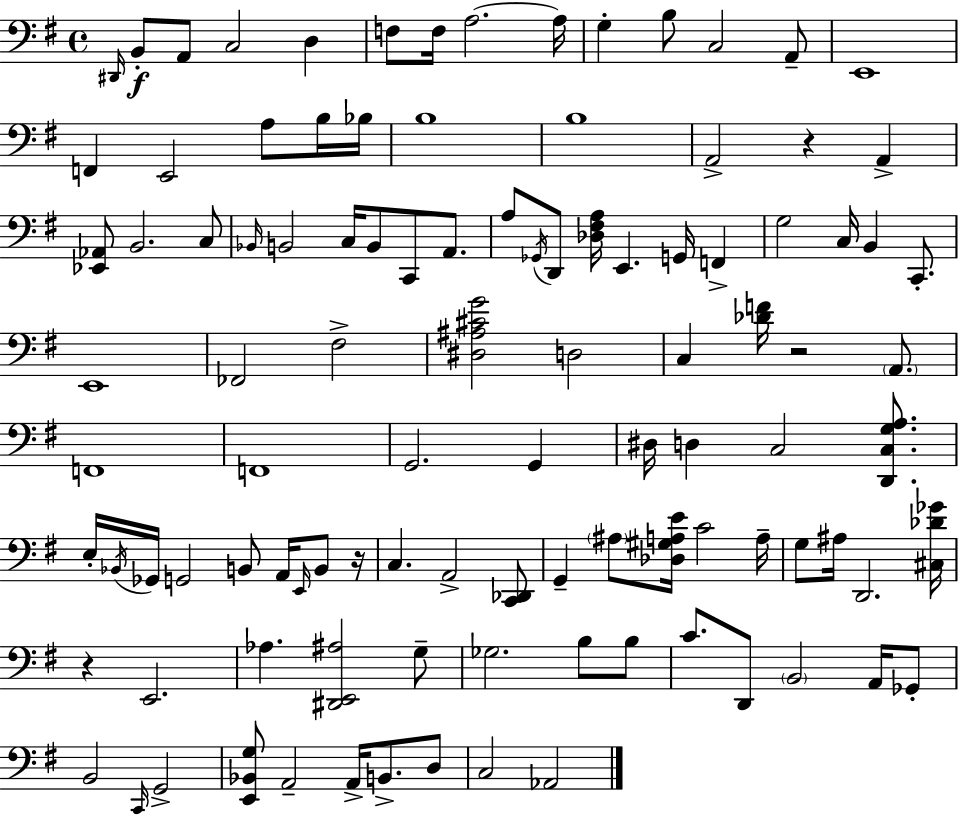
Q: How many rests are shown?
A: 4